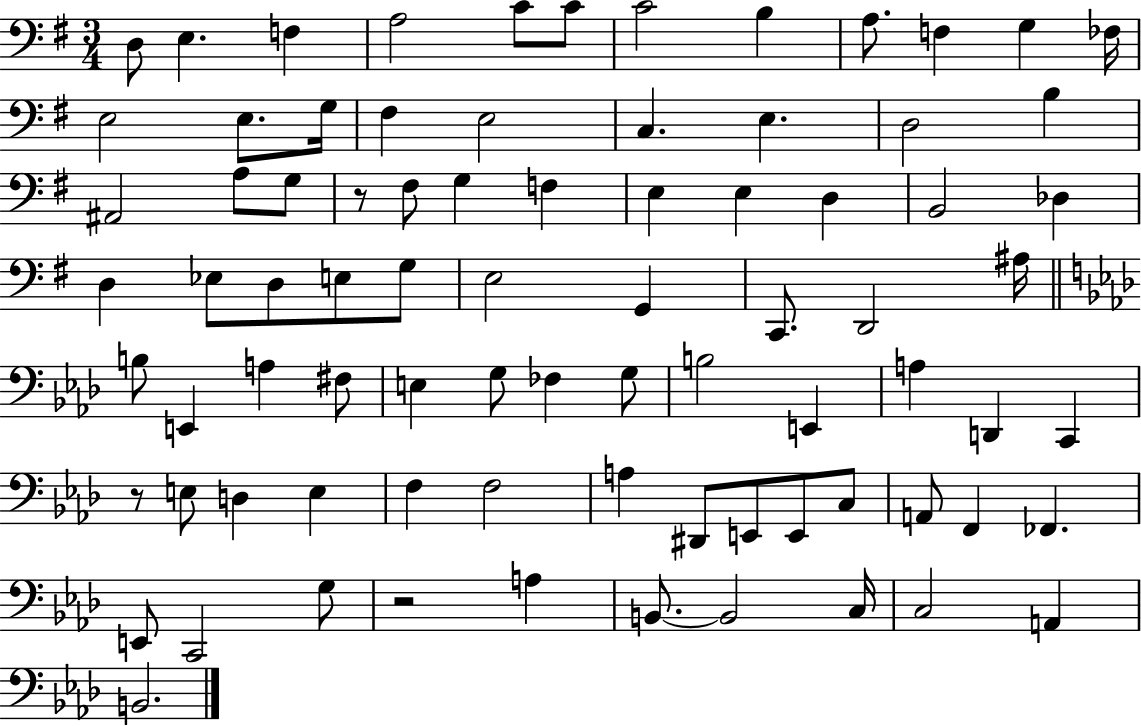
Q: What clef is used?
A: bass